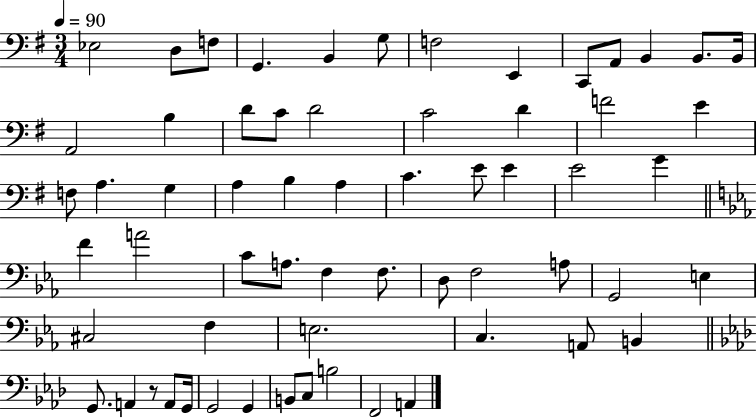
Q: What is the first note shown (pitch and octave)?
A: Eb3